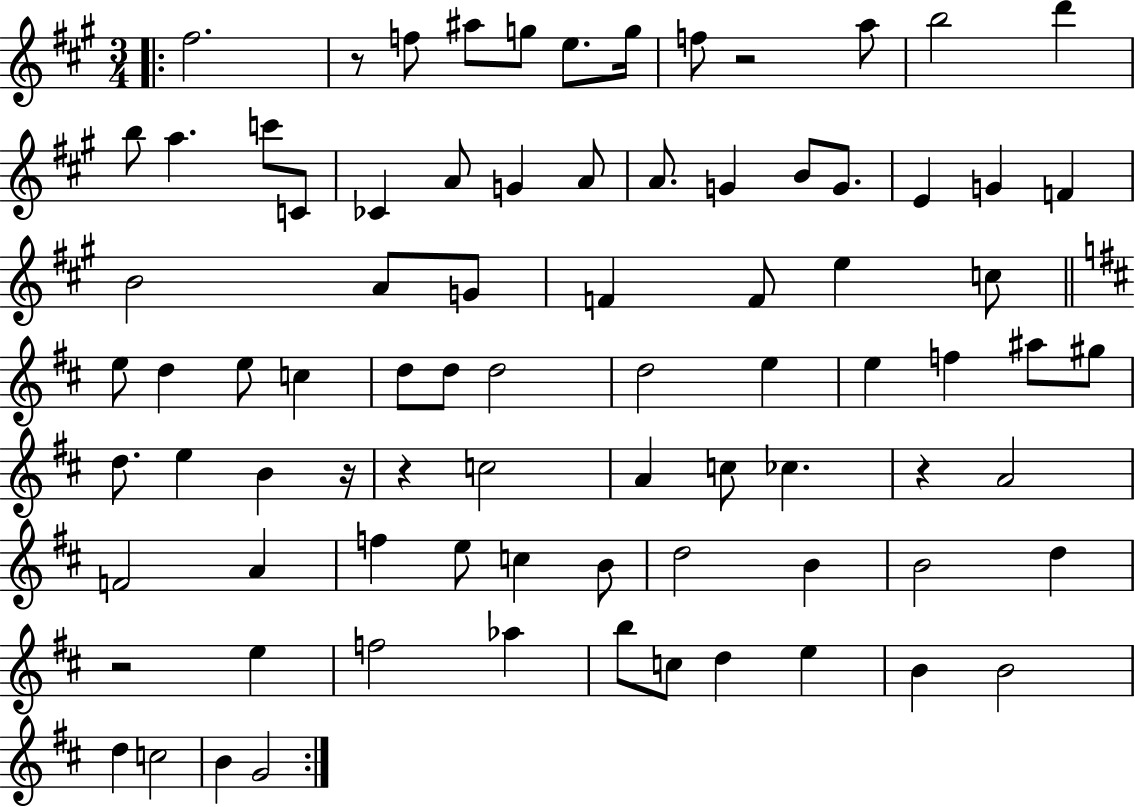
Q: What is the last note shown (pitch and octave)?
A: G4